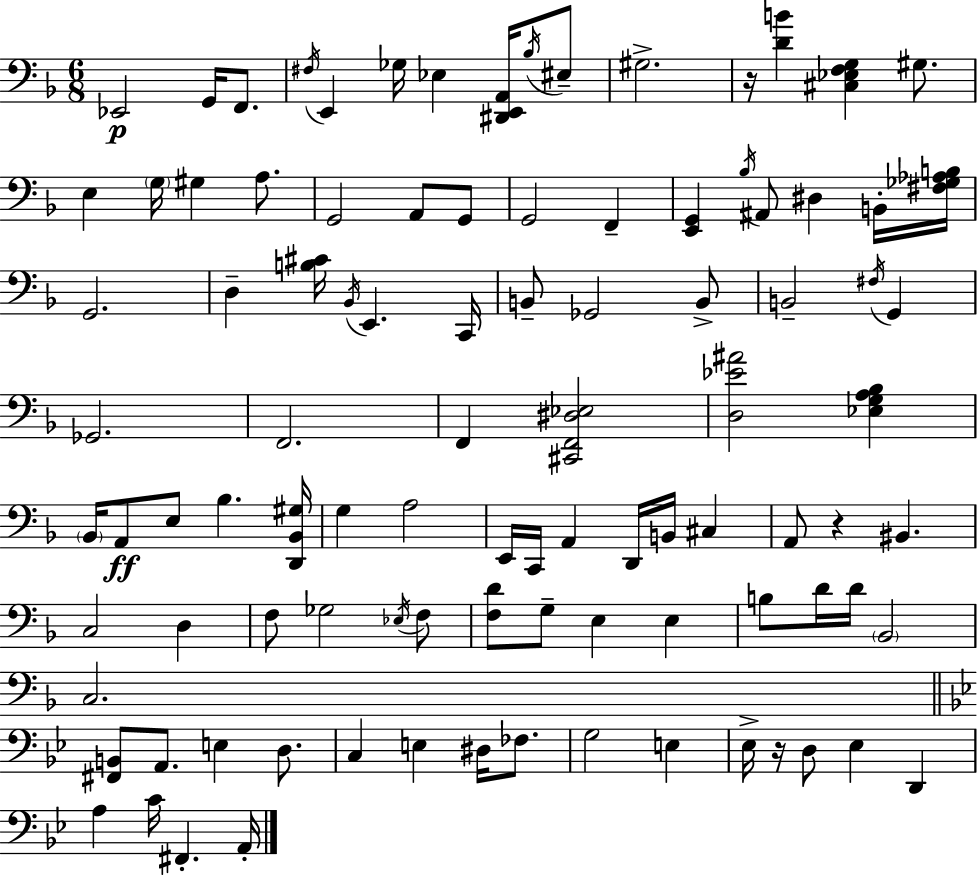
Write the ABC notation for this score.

X:1
T:
M:6/8
L:1/8
K:F clef=bass
!p!_E,,4 G,,/2 F,,3/2 | {/^F,/2} E,,2 _G,/2 _E,2 [^D,,=E,,A,,]/2 {/B,/2} !tenuto!^E, | !accent!^G,6 | z/2 [D=B]2 [^C,_E,F,G,]2 ^G,3/2 |
E,2 G,/2 ^G,2 A,3/2 | G,,4 A,, G,, | G,,4 !tenuto!F,,2 | [E,,G,,]2 {/B,/2} ^A,, ^D,2 .=B,,/2 [^F,_G,_A,=B,]/2 |
G,,6 | !tenuto!D,2 [=B,^C]/2 {/_B,,/2} E,,3 =C,,/2 | !tenuto!=B,, _G,,4 !accent!=B,, | !tenuto!=B,,4 {/^F,/2} G,,2 |
_G,,6 | F,,6 | F,,2 [^C,,F,,^D,_E,]4 | [D,_E^A]4 [_E,G,=A,B,]2 |
B,,/2 !ff!A,, E, B,3 [D,,B,,^G,]/2 | G,2 A,4 | E,,/2 C,,/2 A,,2 D,,/2 =B,,/2 ^C,2 | A,, z2 ^B,,3 |
C,4 D,2 | F, _G,4 {/_E,/2} F, | [F,D] !tenuto!G, E,2 E,2 | =B, D/2 D/2 _B,,4 |
C,6 ||
K:Bb clef=bass
[^F,,=B,,] A,,3/2 =E,2 D,3/2 | C,2 =E,2 ^D,/2 _F,3/2 | G,4 =E,2 | !accent!E,/2 z/2 D, E,2 D,,2 |
A,2 C/2 .^F,,3 .A,,/2 |]